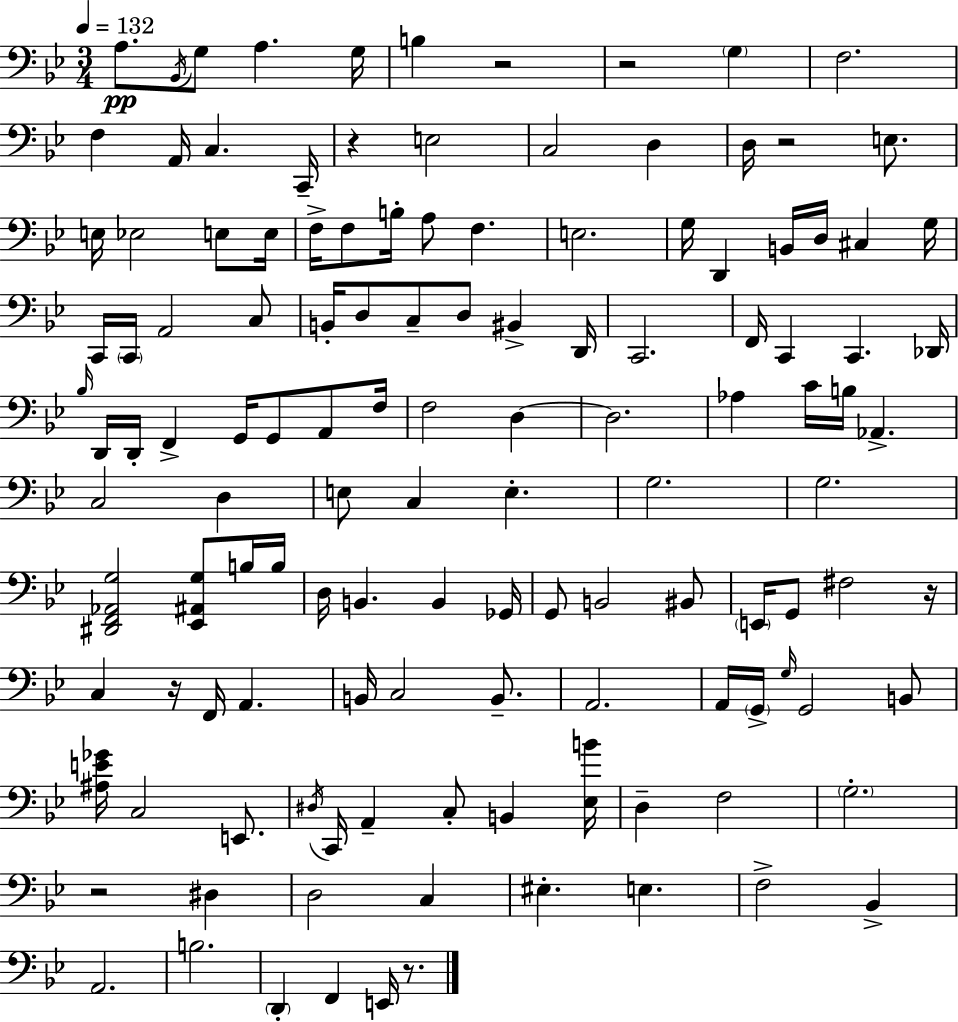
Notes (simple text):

A3/e. {Bb2/s} G3/e A3/q. G3/s B3/q R/h R/h G3/q F3/h. F3/q A2/s C3/q. C2/s R/q E3/h C3/h D3/q D3/s R/h E3/e. E3/s Eb3/h E3/e E3/s F3/s F3/e B3/s A3/e F3/q. E3/h. G3/s D2/q B2/s D3/s C#3/q G3/s C2/s C2/s A2/h C3/e B2/s D3/e C3/e D3/e B#2/q D2/s C2/h. F2/s C2/q C2/q. Db2/s {Bb3/s} D2/s D2/s F2/q G2/s G2/e A2/e F3/s F3/h D3/q D3/h. Ab3/q C4/s B3/s Ab2/q. C3/h D3/q E3/e C3/q E3/q. G3/h. G3/h. [D#2,F2,Ab2,G3]/h [Eb2,A#2,G3]/e B3/s B3/s D3/s B2/q. B2/q Gb2/s G2/e B2/h B#2/e E2/s G2/e F#3/h R/s C3/q R/s F2/s A2/q. B2/s C3/h B2/e. A2/h. A2/s G2/s {G3/s} G2/h B2/e [A#3,E4,Gb4]/s C3/h E2/e. {D#3/s} C2/s A2/q C3/e B2/q [Eb3,B4]/s D3/q F3/h G3/h. R/h D#3/q D3/h C3/q E#3/q. E3/q. F3/h Bb2/q A2/h. B3/h. D2/q F2/q E2/s R/e.